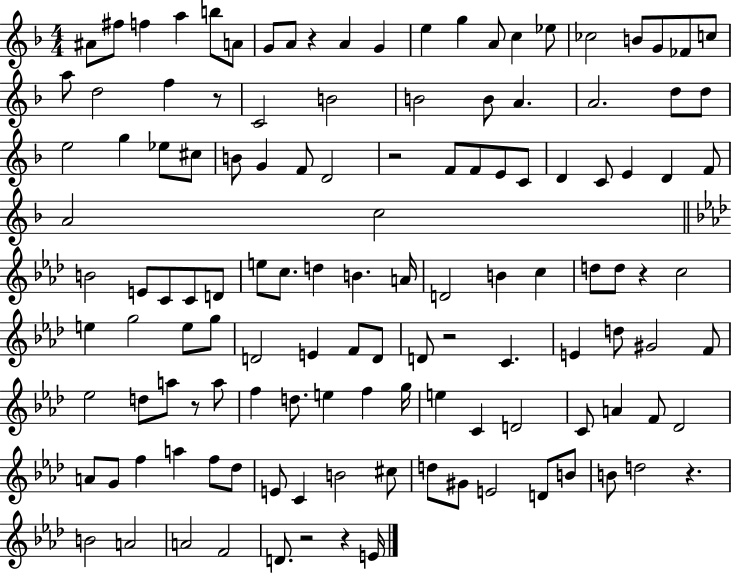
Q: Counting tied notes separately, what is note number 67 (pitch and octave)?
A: E5